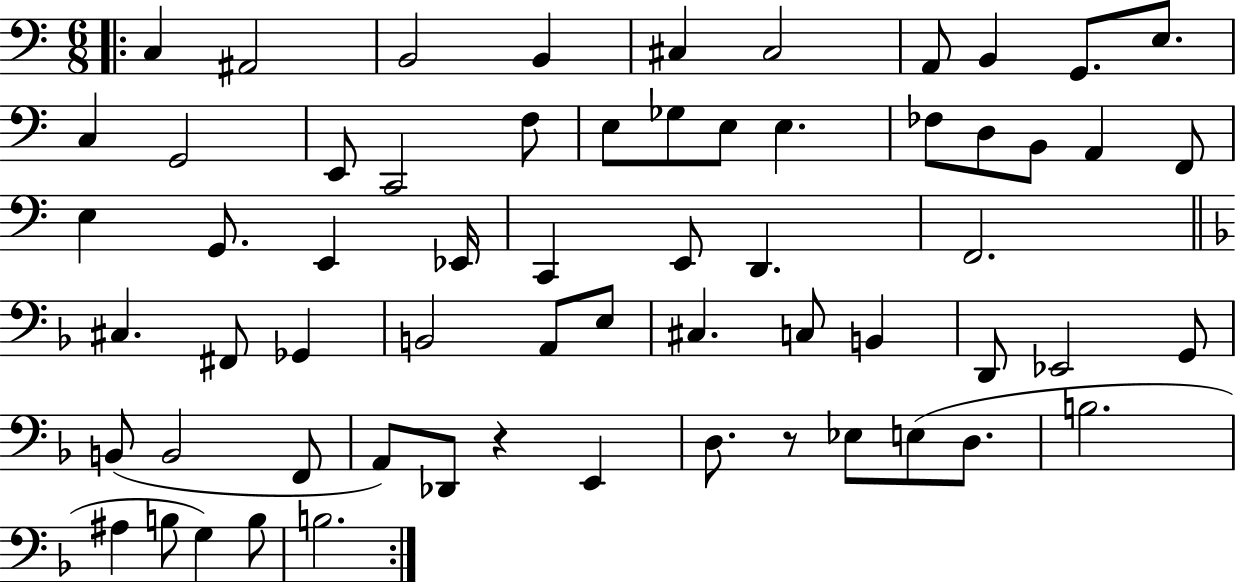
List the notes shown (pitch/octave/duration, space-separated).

C3/q A#2/h B2/h B2/q C#3/q C#3/h A2/e B2/q G2/e. E3/e. C3/q G2/h E2/e C2/h F3/e E3/e Gb3/e E3/e E3/q. Fb3/e D3/e B2/e A2/q F2/e E3/q G2/e. E2/q Eb2/s C2/q E2/e D2/q. F2/h. C#3/q. F#2/e Gb2/q B2/h A2/e E3/e C#3/q. C3/e B2/q D2/e Eb2/h G2/e B2/e B2/h F2/e A2/e Db2/e R/q E2/q D3/e. R/e Eb3/e E3/e D3/e. B3/h. A#3/q B3/e G3/q B3/e B3/h.